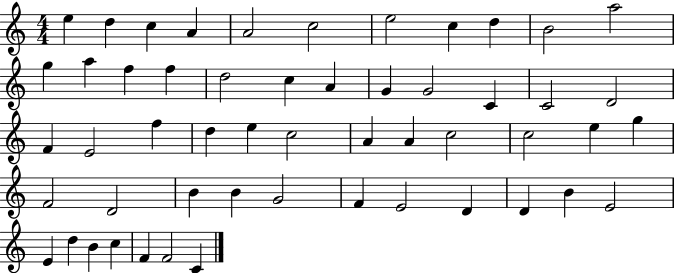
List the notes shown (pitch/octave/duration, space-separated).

E5/q D5/q C5/q A4/q A4/h C5/h E5/h C5/q D5/q B4/h A5/h G5/q A5/q F5/q F5/q D5/h C5/q A4/q G4/q G4/h C4/q C4/h D4/h F4/q E4/h F5/q D5/q E5/q C5/h A4/q A4/q C5/h C5/h E5/q G5/q F4/h D4/h B4/q B4/q G4/h F4/q E4/h D4/q D4/q B4/q E4/h E4/q D5/q B4/q C5/q F4/q F4/h C4/q